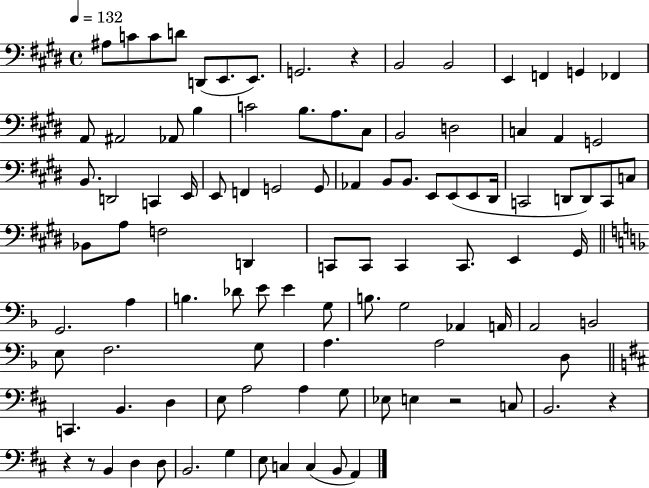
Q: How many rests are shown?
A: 5